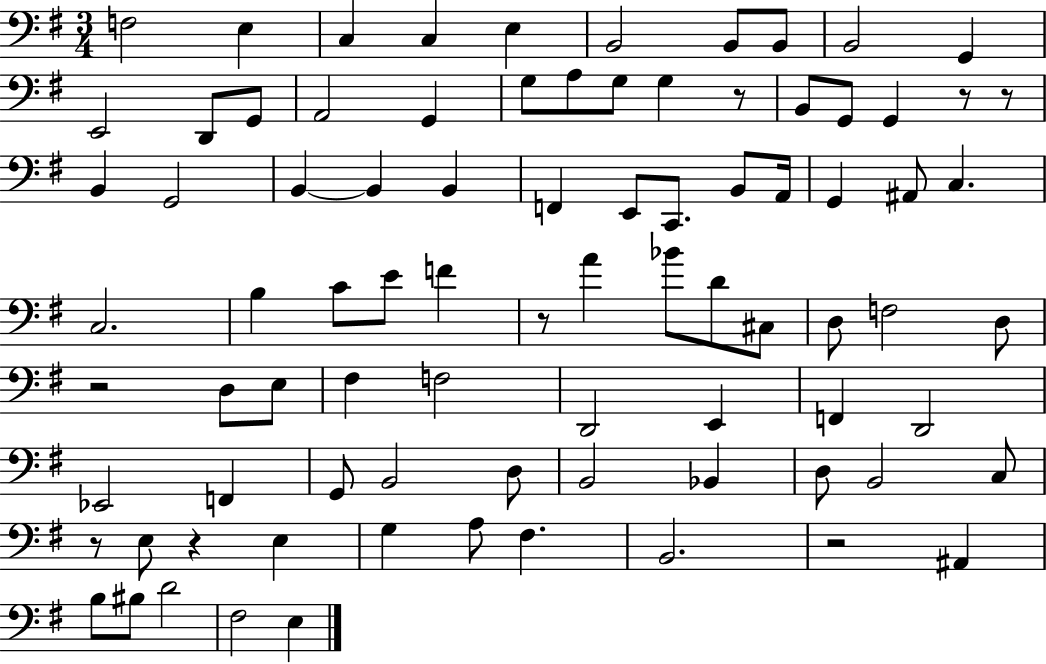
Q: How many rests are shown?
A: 8